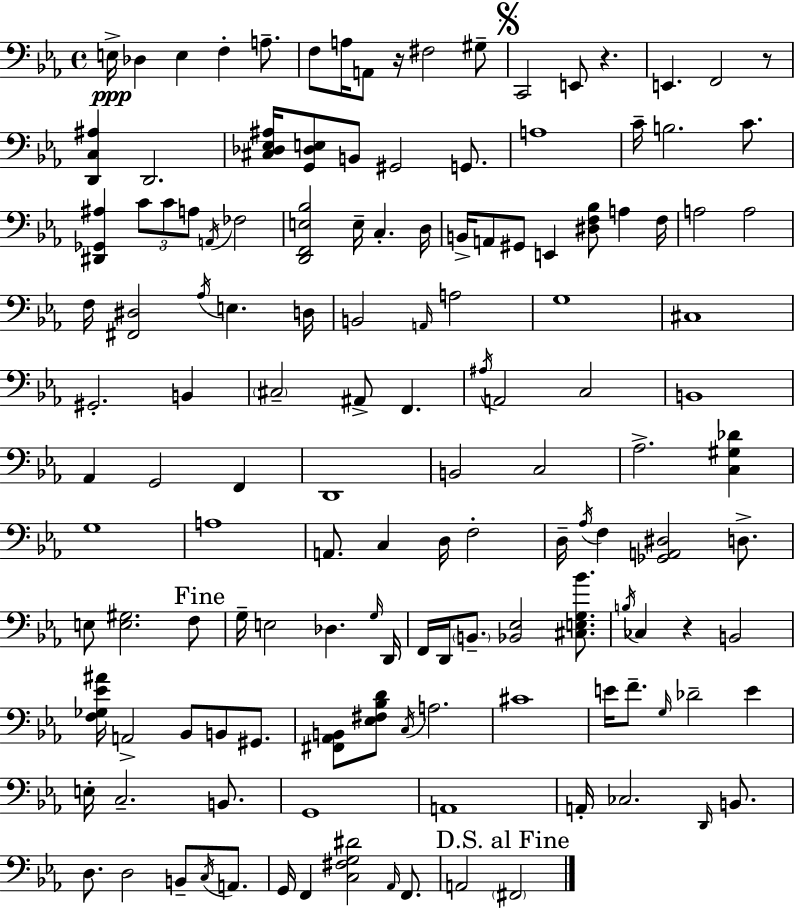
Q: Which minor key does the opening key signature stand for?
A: C minor